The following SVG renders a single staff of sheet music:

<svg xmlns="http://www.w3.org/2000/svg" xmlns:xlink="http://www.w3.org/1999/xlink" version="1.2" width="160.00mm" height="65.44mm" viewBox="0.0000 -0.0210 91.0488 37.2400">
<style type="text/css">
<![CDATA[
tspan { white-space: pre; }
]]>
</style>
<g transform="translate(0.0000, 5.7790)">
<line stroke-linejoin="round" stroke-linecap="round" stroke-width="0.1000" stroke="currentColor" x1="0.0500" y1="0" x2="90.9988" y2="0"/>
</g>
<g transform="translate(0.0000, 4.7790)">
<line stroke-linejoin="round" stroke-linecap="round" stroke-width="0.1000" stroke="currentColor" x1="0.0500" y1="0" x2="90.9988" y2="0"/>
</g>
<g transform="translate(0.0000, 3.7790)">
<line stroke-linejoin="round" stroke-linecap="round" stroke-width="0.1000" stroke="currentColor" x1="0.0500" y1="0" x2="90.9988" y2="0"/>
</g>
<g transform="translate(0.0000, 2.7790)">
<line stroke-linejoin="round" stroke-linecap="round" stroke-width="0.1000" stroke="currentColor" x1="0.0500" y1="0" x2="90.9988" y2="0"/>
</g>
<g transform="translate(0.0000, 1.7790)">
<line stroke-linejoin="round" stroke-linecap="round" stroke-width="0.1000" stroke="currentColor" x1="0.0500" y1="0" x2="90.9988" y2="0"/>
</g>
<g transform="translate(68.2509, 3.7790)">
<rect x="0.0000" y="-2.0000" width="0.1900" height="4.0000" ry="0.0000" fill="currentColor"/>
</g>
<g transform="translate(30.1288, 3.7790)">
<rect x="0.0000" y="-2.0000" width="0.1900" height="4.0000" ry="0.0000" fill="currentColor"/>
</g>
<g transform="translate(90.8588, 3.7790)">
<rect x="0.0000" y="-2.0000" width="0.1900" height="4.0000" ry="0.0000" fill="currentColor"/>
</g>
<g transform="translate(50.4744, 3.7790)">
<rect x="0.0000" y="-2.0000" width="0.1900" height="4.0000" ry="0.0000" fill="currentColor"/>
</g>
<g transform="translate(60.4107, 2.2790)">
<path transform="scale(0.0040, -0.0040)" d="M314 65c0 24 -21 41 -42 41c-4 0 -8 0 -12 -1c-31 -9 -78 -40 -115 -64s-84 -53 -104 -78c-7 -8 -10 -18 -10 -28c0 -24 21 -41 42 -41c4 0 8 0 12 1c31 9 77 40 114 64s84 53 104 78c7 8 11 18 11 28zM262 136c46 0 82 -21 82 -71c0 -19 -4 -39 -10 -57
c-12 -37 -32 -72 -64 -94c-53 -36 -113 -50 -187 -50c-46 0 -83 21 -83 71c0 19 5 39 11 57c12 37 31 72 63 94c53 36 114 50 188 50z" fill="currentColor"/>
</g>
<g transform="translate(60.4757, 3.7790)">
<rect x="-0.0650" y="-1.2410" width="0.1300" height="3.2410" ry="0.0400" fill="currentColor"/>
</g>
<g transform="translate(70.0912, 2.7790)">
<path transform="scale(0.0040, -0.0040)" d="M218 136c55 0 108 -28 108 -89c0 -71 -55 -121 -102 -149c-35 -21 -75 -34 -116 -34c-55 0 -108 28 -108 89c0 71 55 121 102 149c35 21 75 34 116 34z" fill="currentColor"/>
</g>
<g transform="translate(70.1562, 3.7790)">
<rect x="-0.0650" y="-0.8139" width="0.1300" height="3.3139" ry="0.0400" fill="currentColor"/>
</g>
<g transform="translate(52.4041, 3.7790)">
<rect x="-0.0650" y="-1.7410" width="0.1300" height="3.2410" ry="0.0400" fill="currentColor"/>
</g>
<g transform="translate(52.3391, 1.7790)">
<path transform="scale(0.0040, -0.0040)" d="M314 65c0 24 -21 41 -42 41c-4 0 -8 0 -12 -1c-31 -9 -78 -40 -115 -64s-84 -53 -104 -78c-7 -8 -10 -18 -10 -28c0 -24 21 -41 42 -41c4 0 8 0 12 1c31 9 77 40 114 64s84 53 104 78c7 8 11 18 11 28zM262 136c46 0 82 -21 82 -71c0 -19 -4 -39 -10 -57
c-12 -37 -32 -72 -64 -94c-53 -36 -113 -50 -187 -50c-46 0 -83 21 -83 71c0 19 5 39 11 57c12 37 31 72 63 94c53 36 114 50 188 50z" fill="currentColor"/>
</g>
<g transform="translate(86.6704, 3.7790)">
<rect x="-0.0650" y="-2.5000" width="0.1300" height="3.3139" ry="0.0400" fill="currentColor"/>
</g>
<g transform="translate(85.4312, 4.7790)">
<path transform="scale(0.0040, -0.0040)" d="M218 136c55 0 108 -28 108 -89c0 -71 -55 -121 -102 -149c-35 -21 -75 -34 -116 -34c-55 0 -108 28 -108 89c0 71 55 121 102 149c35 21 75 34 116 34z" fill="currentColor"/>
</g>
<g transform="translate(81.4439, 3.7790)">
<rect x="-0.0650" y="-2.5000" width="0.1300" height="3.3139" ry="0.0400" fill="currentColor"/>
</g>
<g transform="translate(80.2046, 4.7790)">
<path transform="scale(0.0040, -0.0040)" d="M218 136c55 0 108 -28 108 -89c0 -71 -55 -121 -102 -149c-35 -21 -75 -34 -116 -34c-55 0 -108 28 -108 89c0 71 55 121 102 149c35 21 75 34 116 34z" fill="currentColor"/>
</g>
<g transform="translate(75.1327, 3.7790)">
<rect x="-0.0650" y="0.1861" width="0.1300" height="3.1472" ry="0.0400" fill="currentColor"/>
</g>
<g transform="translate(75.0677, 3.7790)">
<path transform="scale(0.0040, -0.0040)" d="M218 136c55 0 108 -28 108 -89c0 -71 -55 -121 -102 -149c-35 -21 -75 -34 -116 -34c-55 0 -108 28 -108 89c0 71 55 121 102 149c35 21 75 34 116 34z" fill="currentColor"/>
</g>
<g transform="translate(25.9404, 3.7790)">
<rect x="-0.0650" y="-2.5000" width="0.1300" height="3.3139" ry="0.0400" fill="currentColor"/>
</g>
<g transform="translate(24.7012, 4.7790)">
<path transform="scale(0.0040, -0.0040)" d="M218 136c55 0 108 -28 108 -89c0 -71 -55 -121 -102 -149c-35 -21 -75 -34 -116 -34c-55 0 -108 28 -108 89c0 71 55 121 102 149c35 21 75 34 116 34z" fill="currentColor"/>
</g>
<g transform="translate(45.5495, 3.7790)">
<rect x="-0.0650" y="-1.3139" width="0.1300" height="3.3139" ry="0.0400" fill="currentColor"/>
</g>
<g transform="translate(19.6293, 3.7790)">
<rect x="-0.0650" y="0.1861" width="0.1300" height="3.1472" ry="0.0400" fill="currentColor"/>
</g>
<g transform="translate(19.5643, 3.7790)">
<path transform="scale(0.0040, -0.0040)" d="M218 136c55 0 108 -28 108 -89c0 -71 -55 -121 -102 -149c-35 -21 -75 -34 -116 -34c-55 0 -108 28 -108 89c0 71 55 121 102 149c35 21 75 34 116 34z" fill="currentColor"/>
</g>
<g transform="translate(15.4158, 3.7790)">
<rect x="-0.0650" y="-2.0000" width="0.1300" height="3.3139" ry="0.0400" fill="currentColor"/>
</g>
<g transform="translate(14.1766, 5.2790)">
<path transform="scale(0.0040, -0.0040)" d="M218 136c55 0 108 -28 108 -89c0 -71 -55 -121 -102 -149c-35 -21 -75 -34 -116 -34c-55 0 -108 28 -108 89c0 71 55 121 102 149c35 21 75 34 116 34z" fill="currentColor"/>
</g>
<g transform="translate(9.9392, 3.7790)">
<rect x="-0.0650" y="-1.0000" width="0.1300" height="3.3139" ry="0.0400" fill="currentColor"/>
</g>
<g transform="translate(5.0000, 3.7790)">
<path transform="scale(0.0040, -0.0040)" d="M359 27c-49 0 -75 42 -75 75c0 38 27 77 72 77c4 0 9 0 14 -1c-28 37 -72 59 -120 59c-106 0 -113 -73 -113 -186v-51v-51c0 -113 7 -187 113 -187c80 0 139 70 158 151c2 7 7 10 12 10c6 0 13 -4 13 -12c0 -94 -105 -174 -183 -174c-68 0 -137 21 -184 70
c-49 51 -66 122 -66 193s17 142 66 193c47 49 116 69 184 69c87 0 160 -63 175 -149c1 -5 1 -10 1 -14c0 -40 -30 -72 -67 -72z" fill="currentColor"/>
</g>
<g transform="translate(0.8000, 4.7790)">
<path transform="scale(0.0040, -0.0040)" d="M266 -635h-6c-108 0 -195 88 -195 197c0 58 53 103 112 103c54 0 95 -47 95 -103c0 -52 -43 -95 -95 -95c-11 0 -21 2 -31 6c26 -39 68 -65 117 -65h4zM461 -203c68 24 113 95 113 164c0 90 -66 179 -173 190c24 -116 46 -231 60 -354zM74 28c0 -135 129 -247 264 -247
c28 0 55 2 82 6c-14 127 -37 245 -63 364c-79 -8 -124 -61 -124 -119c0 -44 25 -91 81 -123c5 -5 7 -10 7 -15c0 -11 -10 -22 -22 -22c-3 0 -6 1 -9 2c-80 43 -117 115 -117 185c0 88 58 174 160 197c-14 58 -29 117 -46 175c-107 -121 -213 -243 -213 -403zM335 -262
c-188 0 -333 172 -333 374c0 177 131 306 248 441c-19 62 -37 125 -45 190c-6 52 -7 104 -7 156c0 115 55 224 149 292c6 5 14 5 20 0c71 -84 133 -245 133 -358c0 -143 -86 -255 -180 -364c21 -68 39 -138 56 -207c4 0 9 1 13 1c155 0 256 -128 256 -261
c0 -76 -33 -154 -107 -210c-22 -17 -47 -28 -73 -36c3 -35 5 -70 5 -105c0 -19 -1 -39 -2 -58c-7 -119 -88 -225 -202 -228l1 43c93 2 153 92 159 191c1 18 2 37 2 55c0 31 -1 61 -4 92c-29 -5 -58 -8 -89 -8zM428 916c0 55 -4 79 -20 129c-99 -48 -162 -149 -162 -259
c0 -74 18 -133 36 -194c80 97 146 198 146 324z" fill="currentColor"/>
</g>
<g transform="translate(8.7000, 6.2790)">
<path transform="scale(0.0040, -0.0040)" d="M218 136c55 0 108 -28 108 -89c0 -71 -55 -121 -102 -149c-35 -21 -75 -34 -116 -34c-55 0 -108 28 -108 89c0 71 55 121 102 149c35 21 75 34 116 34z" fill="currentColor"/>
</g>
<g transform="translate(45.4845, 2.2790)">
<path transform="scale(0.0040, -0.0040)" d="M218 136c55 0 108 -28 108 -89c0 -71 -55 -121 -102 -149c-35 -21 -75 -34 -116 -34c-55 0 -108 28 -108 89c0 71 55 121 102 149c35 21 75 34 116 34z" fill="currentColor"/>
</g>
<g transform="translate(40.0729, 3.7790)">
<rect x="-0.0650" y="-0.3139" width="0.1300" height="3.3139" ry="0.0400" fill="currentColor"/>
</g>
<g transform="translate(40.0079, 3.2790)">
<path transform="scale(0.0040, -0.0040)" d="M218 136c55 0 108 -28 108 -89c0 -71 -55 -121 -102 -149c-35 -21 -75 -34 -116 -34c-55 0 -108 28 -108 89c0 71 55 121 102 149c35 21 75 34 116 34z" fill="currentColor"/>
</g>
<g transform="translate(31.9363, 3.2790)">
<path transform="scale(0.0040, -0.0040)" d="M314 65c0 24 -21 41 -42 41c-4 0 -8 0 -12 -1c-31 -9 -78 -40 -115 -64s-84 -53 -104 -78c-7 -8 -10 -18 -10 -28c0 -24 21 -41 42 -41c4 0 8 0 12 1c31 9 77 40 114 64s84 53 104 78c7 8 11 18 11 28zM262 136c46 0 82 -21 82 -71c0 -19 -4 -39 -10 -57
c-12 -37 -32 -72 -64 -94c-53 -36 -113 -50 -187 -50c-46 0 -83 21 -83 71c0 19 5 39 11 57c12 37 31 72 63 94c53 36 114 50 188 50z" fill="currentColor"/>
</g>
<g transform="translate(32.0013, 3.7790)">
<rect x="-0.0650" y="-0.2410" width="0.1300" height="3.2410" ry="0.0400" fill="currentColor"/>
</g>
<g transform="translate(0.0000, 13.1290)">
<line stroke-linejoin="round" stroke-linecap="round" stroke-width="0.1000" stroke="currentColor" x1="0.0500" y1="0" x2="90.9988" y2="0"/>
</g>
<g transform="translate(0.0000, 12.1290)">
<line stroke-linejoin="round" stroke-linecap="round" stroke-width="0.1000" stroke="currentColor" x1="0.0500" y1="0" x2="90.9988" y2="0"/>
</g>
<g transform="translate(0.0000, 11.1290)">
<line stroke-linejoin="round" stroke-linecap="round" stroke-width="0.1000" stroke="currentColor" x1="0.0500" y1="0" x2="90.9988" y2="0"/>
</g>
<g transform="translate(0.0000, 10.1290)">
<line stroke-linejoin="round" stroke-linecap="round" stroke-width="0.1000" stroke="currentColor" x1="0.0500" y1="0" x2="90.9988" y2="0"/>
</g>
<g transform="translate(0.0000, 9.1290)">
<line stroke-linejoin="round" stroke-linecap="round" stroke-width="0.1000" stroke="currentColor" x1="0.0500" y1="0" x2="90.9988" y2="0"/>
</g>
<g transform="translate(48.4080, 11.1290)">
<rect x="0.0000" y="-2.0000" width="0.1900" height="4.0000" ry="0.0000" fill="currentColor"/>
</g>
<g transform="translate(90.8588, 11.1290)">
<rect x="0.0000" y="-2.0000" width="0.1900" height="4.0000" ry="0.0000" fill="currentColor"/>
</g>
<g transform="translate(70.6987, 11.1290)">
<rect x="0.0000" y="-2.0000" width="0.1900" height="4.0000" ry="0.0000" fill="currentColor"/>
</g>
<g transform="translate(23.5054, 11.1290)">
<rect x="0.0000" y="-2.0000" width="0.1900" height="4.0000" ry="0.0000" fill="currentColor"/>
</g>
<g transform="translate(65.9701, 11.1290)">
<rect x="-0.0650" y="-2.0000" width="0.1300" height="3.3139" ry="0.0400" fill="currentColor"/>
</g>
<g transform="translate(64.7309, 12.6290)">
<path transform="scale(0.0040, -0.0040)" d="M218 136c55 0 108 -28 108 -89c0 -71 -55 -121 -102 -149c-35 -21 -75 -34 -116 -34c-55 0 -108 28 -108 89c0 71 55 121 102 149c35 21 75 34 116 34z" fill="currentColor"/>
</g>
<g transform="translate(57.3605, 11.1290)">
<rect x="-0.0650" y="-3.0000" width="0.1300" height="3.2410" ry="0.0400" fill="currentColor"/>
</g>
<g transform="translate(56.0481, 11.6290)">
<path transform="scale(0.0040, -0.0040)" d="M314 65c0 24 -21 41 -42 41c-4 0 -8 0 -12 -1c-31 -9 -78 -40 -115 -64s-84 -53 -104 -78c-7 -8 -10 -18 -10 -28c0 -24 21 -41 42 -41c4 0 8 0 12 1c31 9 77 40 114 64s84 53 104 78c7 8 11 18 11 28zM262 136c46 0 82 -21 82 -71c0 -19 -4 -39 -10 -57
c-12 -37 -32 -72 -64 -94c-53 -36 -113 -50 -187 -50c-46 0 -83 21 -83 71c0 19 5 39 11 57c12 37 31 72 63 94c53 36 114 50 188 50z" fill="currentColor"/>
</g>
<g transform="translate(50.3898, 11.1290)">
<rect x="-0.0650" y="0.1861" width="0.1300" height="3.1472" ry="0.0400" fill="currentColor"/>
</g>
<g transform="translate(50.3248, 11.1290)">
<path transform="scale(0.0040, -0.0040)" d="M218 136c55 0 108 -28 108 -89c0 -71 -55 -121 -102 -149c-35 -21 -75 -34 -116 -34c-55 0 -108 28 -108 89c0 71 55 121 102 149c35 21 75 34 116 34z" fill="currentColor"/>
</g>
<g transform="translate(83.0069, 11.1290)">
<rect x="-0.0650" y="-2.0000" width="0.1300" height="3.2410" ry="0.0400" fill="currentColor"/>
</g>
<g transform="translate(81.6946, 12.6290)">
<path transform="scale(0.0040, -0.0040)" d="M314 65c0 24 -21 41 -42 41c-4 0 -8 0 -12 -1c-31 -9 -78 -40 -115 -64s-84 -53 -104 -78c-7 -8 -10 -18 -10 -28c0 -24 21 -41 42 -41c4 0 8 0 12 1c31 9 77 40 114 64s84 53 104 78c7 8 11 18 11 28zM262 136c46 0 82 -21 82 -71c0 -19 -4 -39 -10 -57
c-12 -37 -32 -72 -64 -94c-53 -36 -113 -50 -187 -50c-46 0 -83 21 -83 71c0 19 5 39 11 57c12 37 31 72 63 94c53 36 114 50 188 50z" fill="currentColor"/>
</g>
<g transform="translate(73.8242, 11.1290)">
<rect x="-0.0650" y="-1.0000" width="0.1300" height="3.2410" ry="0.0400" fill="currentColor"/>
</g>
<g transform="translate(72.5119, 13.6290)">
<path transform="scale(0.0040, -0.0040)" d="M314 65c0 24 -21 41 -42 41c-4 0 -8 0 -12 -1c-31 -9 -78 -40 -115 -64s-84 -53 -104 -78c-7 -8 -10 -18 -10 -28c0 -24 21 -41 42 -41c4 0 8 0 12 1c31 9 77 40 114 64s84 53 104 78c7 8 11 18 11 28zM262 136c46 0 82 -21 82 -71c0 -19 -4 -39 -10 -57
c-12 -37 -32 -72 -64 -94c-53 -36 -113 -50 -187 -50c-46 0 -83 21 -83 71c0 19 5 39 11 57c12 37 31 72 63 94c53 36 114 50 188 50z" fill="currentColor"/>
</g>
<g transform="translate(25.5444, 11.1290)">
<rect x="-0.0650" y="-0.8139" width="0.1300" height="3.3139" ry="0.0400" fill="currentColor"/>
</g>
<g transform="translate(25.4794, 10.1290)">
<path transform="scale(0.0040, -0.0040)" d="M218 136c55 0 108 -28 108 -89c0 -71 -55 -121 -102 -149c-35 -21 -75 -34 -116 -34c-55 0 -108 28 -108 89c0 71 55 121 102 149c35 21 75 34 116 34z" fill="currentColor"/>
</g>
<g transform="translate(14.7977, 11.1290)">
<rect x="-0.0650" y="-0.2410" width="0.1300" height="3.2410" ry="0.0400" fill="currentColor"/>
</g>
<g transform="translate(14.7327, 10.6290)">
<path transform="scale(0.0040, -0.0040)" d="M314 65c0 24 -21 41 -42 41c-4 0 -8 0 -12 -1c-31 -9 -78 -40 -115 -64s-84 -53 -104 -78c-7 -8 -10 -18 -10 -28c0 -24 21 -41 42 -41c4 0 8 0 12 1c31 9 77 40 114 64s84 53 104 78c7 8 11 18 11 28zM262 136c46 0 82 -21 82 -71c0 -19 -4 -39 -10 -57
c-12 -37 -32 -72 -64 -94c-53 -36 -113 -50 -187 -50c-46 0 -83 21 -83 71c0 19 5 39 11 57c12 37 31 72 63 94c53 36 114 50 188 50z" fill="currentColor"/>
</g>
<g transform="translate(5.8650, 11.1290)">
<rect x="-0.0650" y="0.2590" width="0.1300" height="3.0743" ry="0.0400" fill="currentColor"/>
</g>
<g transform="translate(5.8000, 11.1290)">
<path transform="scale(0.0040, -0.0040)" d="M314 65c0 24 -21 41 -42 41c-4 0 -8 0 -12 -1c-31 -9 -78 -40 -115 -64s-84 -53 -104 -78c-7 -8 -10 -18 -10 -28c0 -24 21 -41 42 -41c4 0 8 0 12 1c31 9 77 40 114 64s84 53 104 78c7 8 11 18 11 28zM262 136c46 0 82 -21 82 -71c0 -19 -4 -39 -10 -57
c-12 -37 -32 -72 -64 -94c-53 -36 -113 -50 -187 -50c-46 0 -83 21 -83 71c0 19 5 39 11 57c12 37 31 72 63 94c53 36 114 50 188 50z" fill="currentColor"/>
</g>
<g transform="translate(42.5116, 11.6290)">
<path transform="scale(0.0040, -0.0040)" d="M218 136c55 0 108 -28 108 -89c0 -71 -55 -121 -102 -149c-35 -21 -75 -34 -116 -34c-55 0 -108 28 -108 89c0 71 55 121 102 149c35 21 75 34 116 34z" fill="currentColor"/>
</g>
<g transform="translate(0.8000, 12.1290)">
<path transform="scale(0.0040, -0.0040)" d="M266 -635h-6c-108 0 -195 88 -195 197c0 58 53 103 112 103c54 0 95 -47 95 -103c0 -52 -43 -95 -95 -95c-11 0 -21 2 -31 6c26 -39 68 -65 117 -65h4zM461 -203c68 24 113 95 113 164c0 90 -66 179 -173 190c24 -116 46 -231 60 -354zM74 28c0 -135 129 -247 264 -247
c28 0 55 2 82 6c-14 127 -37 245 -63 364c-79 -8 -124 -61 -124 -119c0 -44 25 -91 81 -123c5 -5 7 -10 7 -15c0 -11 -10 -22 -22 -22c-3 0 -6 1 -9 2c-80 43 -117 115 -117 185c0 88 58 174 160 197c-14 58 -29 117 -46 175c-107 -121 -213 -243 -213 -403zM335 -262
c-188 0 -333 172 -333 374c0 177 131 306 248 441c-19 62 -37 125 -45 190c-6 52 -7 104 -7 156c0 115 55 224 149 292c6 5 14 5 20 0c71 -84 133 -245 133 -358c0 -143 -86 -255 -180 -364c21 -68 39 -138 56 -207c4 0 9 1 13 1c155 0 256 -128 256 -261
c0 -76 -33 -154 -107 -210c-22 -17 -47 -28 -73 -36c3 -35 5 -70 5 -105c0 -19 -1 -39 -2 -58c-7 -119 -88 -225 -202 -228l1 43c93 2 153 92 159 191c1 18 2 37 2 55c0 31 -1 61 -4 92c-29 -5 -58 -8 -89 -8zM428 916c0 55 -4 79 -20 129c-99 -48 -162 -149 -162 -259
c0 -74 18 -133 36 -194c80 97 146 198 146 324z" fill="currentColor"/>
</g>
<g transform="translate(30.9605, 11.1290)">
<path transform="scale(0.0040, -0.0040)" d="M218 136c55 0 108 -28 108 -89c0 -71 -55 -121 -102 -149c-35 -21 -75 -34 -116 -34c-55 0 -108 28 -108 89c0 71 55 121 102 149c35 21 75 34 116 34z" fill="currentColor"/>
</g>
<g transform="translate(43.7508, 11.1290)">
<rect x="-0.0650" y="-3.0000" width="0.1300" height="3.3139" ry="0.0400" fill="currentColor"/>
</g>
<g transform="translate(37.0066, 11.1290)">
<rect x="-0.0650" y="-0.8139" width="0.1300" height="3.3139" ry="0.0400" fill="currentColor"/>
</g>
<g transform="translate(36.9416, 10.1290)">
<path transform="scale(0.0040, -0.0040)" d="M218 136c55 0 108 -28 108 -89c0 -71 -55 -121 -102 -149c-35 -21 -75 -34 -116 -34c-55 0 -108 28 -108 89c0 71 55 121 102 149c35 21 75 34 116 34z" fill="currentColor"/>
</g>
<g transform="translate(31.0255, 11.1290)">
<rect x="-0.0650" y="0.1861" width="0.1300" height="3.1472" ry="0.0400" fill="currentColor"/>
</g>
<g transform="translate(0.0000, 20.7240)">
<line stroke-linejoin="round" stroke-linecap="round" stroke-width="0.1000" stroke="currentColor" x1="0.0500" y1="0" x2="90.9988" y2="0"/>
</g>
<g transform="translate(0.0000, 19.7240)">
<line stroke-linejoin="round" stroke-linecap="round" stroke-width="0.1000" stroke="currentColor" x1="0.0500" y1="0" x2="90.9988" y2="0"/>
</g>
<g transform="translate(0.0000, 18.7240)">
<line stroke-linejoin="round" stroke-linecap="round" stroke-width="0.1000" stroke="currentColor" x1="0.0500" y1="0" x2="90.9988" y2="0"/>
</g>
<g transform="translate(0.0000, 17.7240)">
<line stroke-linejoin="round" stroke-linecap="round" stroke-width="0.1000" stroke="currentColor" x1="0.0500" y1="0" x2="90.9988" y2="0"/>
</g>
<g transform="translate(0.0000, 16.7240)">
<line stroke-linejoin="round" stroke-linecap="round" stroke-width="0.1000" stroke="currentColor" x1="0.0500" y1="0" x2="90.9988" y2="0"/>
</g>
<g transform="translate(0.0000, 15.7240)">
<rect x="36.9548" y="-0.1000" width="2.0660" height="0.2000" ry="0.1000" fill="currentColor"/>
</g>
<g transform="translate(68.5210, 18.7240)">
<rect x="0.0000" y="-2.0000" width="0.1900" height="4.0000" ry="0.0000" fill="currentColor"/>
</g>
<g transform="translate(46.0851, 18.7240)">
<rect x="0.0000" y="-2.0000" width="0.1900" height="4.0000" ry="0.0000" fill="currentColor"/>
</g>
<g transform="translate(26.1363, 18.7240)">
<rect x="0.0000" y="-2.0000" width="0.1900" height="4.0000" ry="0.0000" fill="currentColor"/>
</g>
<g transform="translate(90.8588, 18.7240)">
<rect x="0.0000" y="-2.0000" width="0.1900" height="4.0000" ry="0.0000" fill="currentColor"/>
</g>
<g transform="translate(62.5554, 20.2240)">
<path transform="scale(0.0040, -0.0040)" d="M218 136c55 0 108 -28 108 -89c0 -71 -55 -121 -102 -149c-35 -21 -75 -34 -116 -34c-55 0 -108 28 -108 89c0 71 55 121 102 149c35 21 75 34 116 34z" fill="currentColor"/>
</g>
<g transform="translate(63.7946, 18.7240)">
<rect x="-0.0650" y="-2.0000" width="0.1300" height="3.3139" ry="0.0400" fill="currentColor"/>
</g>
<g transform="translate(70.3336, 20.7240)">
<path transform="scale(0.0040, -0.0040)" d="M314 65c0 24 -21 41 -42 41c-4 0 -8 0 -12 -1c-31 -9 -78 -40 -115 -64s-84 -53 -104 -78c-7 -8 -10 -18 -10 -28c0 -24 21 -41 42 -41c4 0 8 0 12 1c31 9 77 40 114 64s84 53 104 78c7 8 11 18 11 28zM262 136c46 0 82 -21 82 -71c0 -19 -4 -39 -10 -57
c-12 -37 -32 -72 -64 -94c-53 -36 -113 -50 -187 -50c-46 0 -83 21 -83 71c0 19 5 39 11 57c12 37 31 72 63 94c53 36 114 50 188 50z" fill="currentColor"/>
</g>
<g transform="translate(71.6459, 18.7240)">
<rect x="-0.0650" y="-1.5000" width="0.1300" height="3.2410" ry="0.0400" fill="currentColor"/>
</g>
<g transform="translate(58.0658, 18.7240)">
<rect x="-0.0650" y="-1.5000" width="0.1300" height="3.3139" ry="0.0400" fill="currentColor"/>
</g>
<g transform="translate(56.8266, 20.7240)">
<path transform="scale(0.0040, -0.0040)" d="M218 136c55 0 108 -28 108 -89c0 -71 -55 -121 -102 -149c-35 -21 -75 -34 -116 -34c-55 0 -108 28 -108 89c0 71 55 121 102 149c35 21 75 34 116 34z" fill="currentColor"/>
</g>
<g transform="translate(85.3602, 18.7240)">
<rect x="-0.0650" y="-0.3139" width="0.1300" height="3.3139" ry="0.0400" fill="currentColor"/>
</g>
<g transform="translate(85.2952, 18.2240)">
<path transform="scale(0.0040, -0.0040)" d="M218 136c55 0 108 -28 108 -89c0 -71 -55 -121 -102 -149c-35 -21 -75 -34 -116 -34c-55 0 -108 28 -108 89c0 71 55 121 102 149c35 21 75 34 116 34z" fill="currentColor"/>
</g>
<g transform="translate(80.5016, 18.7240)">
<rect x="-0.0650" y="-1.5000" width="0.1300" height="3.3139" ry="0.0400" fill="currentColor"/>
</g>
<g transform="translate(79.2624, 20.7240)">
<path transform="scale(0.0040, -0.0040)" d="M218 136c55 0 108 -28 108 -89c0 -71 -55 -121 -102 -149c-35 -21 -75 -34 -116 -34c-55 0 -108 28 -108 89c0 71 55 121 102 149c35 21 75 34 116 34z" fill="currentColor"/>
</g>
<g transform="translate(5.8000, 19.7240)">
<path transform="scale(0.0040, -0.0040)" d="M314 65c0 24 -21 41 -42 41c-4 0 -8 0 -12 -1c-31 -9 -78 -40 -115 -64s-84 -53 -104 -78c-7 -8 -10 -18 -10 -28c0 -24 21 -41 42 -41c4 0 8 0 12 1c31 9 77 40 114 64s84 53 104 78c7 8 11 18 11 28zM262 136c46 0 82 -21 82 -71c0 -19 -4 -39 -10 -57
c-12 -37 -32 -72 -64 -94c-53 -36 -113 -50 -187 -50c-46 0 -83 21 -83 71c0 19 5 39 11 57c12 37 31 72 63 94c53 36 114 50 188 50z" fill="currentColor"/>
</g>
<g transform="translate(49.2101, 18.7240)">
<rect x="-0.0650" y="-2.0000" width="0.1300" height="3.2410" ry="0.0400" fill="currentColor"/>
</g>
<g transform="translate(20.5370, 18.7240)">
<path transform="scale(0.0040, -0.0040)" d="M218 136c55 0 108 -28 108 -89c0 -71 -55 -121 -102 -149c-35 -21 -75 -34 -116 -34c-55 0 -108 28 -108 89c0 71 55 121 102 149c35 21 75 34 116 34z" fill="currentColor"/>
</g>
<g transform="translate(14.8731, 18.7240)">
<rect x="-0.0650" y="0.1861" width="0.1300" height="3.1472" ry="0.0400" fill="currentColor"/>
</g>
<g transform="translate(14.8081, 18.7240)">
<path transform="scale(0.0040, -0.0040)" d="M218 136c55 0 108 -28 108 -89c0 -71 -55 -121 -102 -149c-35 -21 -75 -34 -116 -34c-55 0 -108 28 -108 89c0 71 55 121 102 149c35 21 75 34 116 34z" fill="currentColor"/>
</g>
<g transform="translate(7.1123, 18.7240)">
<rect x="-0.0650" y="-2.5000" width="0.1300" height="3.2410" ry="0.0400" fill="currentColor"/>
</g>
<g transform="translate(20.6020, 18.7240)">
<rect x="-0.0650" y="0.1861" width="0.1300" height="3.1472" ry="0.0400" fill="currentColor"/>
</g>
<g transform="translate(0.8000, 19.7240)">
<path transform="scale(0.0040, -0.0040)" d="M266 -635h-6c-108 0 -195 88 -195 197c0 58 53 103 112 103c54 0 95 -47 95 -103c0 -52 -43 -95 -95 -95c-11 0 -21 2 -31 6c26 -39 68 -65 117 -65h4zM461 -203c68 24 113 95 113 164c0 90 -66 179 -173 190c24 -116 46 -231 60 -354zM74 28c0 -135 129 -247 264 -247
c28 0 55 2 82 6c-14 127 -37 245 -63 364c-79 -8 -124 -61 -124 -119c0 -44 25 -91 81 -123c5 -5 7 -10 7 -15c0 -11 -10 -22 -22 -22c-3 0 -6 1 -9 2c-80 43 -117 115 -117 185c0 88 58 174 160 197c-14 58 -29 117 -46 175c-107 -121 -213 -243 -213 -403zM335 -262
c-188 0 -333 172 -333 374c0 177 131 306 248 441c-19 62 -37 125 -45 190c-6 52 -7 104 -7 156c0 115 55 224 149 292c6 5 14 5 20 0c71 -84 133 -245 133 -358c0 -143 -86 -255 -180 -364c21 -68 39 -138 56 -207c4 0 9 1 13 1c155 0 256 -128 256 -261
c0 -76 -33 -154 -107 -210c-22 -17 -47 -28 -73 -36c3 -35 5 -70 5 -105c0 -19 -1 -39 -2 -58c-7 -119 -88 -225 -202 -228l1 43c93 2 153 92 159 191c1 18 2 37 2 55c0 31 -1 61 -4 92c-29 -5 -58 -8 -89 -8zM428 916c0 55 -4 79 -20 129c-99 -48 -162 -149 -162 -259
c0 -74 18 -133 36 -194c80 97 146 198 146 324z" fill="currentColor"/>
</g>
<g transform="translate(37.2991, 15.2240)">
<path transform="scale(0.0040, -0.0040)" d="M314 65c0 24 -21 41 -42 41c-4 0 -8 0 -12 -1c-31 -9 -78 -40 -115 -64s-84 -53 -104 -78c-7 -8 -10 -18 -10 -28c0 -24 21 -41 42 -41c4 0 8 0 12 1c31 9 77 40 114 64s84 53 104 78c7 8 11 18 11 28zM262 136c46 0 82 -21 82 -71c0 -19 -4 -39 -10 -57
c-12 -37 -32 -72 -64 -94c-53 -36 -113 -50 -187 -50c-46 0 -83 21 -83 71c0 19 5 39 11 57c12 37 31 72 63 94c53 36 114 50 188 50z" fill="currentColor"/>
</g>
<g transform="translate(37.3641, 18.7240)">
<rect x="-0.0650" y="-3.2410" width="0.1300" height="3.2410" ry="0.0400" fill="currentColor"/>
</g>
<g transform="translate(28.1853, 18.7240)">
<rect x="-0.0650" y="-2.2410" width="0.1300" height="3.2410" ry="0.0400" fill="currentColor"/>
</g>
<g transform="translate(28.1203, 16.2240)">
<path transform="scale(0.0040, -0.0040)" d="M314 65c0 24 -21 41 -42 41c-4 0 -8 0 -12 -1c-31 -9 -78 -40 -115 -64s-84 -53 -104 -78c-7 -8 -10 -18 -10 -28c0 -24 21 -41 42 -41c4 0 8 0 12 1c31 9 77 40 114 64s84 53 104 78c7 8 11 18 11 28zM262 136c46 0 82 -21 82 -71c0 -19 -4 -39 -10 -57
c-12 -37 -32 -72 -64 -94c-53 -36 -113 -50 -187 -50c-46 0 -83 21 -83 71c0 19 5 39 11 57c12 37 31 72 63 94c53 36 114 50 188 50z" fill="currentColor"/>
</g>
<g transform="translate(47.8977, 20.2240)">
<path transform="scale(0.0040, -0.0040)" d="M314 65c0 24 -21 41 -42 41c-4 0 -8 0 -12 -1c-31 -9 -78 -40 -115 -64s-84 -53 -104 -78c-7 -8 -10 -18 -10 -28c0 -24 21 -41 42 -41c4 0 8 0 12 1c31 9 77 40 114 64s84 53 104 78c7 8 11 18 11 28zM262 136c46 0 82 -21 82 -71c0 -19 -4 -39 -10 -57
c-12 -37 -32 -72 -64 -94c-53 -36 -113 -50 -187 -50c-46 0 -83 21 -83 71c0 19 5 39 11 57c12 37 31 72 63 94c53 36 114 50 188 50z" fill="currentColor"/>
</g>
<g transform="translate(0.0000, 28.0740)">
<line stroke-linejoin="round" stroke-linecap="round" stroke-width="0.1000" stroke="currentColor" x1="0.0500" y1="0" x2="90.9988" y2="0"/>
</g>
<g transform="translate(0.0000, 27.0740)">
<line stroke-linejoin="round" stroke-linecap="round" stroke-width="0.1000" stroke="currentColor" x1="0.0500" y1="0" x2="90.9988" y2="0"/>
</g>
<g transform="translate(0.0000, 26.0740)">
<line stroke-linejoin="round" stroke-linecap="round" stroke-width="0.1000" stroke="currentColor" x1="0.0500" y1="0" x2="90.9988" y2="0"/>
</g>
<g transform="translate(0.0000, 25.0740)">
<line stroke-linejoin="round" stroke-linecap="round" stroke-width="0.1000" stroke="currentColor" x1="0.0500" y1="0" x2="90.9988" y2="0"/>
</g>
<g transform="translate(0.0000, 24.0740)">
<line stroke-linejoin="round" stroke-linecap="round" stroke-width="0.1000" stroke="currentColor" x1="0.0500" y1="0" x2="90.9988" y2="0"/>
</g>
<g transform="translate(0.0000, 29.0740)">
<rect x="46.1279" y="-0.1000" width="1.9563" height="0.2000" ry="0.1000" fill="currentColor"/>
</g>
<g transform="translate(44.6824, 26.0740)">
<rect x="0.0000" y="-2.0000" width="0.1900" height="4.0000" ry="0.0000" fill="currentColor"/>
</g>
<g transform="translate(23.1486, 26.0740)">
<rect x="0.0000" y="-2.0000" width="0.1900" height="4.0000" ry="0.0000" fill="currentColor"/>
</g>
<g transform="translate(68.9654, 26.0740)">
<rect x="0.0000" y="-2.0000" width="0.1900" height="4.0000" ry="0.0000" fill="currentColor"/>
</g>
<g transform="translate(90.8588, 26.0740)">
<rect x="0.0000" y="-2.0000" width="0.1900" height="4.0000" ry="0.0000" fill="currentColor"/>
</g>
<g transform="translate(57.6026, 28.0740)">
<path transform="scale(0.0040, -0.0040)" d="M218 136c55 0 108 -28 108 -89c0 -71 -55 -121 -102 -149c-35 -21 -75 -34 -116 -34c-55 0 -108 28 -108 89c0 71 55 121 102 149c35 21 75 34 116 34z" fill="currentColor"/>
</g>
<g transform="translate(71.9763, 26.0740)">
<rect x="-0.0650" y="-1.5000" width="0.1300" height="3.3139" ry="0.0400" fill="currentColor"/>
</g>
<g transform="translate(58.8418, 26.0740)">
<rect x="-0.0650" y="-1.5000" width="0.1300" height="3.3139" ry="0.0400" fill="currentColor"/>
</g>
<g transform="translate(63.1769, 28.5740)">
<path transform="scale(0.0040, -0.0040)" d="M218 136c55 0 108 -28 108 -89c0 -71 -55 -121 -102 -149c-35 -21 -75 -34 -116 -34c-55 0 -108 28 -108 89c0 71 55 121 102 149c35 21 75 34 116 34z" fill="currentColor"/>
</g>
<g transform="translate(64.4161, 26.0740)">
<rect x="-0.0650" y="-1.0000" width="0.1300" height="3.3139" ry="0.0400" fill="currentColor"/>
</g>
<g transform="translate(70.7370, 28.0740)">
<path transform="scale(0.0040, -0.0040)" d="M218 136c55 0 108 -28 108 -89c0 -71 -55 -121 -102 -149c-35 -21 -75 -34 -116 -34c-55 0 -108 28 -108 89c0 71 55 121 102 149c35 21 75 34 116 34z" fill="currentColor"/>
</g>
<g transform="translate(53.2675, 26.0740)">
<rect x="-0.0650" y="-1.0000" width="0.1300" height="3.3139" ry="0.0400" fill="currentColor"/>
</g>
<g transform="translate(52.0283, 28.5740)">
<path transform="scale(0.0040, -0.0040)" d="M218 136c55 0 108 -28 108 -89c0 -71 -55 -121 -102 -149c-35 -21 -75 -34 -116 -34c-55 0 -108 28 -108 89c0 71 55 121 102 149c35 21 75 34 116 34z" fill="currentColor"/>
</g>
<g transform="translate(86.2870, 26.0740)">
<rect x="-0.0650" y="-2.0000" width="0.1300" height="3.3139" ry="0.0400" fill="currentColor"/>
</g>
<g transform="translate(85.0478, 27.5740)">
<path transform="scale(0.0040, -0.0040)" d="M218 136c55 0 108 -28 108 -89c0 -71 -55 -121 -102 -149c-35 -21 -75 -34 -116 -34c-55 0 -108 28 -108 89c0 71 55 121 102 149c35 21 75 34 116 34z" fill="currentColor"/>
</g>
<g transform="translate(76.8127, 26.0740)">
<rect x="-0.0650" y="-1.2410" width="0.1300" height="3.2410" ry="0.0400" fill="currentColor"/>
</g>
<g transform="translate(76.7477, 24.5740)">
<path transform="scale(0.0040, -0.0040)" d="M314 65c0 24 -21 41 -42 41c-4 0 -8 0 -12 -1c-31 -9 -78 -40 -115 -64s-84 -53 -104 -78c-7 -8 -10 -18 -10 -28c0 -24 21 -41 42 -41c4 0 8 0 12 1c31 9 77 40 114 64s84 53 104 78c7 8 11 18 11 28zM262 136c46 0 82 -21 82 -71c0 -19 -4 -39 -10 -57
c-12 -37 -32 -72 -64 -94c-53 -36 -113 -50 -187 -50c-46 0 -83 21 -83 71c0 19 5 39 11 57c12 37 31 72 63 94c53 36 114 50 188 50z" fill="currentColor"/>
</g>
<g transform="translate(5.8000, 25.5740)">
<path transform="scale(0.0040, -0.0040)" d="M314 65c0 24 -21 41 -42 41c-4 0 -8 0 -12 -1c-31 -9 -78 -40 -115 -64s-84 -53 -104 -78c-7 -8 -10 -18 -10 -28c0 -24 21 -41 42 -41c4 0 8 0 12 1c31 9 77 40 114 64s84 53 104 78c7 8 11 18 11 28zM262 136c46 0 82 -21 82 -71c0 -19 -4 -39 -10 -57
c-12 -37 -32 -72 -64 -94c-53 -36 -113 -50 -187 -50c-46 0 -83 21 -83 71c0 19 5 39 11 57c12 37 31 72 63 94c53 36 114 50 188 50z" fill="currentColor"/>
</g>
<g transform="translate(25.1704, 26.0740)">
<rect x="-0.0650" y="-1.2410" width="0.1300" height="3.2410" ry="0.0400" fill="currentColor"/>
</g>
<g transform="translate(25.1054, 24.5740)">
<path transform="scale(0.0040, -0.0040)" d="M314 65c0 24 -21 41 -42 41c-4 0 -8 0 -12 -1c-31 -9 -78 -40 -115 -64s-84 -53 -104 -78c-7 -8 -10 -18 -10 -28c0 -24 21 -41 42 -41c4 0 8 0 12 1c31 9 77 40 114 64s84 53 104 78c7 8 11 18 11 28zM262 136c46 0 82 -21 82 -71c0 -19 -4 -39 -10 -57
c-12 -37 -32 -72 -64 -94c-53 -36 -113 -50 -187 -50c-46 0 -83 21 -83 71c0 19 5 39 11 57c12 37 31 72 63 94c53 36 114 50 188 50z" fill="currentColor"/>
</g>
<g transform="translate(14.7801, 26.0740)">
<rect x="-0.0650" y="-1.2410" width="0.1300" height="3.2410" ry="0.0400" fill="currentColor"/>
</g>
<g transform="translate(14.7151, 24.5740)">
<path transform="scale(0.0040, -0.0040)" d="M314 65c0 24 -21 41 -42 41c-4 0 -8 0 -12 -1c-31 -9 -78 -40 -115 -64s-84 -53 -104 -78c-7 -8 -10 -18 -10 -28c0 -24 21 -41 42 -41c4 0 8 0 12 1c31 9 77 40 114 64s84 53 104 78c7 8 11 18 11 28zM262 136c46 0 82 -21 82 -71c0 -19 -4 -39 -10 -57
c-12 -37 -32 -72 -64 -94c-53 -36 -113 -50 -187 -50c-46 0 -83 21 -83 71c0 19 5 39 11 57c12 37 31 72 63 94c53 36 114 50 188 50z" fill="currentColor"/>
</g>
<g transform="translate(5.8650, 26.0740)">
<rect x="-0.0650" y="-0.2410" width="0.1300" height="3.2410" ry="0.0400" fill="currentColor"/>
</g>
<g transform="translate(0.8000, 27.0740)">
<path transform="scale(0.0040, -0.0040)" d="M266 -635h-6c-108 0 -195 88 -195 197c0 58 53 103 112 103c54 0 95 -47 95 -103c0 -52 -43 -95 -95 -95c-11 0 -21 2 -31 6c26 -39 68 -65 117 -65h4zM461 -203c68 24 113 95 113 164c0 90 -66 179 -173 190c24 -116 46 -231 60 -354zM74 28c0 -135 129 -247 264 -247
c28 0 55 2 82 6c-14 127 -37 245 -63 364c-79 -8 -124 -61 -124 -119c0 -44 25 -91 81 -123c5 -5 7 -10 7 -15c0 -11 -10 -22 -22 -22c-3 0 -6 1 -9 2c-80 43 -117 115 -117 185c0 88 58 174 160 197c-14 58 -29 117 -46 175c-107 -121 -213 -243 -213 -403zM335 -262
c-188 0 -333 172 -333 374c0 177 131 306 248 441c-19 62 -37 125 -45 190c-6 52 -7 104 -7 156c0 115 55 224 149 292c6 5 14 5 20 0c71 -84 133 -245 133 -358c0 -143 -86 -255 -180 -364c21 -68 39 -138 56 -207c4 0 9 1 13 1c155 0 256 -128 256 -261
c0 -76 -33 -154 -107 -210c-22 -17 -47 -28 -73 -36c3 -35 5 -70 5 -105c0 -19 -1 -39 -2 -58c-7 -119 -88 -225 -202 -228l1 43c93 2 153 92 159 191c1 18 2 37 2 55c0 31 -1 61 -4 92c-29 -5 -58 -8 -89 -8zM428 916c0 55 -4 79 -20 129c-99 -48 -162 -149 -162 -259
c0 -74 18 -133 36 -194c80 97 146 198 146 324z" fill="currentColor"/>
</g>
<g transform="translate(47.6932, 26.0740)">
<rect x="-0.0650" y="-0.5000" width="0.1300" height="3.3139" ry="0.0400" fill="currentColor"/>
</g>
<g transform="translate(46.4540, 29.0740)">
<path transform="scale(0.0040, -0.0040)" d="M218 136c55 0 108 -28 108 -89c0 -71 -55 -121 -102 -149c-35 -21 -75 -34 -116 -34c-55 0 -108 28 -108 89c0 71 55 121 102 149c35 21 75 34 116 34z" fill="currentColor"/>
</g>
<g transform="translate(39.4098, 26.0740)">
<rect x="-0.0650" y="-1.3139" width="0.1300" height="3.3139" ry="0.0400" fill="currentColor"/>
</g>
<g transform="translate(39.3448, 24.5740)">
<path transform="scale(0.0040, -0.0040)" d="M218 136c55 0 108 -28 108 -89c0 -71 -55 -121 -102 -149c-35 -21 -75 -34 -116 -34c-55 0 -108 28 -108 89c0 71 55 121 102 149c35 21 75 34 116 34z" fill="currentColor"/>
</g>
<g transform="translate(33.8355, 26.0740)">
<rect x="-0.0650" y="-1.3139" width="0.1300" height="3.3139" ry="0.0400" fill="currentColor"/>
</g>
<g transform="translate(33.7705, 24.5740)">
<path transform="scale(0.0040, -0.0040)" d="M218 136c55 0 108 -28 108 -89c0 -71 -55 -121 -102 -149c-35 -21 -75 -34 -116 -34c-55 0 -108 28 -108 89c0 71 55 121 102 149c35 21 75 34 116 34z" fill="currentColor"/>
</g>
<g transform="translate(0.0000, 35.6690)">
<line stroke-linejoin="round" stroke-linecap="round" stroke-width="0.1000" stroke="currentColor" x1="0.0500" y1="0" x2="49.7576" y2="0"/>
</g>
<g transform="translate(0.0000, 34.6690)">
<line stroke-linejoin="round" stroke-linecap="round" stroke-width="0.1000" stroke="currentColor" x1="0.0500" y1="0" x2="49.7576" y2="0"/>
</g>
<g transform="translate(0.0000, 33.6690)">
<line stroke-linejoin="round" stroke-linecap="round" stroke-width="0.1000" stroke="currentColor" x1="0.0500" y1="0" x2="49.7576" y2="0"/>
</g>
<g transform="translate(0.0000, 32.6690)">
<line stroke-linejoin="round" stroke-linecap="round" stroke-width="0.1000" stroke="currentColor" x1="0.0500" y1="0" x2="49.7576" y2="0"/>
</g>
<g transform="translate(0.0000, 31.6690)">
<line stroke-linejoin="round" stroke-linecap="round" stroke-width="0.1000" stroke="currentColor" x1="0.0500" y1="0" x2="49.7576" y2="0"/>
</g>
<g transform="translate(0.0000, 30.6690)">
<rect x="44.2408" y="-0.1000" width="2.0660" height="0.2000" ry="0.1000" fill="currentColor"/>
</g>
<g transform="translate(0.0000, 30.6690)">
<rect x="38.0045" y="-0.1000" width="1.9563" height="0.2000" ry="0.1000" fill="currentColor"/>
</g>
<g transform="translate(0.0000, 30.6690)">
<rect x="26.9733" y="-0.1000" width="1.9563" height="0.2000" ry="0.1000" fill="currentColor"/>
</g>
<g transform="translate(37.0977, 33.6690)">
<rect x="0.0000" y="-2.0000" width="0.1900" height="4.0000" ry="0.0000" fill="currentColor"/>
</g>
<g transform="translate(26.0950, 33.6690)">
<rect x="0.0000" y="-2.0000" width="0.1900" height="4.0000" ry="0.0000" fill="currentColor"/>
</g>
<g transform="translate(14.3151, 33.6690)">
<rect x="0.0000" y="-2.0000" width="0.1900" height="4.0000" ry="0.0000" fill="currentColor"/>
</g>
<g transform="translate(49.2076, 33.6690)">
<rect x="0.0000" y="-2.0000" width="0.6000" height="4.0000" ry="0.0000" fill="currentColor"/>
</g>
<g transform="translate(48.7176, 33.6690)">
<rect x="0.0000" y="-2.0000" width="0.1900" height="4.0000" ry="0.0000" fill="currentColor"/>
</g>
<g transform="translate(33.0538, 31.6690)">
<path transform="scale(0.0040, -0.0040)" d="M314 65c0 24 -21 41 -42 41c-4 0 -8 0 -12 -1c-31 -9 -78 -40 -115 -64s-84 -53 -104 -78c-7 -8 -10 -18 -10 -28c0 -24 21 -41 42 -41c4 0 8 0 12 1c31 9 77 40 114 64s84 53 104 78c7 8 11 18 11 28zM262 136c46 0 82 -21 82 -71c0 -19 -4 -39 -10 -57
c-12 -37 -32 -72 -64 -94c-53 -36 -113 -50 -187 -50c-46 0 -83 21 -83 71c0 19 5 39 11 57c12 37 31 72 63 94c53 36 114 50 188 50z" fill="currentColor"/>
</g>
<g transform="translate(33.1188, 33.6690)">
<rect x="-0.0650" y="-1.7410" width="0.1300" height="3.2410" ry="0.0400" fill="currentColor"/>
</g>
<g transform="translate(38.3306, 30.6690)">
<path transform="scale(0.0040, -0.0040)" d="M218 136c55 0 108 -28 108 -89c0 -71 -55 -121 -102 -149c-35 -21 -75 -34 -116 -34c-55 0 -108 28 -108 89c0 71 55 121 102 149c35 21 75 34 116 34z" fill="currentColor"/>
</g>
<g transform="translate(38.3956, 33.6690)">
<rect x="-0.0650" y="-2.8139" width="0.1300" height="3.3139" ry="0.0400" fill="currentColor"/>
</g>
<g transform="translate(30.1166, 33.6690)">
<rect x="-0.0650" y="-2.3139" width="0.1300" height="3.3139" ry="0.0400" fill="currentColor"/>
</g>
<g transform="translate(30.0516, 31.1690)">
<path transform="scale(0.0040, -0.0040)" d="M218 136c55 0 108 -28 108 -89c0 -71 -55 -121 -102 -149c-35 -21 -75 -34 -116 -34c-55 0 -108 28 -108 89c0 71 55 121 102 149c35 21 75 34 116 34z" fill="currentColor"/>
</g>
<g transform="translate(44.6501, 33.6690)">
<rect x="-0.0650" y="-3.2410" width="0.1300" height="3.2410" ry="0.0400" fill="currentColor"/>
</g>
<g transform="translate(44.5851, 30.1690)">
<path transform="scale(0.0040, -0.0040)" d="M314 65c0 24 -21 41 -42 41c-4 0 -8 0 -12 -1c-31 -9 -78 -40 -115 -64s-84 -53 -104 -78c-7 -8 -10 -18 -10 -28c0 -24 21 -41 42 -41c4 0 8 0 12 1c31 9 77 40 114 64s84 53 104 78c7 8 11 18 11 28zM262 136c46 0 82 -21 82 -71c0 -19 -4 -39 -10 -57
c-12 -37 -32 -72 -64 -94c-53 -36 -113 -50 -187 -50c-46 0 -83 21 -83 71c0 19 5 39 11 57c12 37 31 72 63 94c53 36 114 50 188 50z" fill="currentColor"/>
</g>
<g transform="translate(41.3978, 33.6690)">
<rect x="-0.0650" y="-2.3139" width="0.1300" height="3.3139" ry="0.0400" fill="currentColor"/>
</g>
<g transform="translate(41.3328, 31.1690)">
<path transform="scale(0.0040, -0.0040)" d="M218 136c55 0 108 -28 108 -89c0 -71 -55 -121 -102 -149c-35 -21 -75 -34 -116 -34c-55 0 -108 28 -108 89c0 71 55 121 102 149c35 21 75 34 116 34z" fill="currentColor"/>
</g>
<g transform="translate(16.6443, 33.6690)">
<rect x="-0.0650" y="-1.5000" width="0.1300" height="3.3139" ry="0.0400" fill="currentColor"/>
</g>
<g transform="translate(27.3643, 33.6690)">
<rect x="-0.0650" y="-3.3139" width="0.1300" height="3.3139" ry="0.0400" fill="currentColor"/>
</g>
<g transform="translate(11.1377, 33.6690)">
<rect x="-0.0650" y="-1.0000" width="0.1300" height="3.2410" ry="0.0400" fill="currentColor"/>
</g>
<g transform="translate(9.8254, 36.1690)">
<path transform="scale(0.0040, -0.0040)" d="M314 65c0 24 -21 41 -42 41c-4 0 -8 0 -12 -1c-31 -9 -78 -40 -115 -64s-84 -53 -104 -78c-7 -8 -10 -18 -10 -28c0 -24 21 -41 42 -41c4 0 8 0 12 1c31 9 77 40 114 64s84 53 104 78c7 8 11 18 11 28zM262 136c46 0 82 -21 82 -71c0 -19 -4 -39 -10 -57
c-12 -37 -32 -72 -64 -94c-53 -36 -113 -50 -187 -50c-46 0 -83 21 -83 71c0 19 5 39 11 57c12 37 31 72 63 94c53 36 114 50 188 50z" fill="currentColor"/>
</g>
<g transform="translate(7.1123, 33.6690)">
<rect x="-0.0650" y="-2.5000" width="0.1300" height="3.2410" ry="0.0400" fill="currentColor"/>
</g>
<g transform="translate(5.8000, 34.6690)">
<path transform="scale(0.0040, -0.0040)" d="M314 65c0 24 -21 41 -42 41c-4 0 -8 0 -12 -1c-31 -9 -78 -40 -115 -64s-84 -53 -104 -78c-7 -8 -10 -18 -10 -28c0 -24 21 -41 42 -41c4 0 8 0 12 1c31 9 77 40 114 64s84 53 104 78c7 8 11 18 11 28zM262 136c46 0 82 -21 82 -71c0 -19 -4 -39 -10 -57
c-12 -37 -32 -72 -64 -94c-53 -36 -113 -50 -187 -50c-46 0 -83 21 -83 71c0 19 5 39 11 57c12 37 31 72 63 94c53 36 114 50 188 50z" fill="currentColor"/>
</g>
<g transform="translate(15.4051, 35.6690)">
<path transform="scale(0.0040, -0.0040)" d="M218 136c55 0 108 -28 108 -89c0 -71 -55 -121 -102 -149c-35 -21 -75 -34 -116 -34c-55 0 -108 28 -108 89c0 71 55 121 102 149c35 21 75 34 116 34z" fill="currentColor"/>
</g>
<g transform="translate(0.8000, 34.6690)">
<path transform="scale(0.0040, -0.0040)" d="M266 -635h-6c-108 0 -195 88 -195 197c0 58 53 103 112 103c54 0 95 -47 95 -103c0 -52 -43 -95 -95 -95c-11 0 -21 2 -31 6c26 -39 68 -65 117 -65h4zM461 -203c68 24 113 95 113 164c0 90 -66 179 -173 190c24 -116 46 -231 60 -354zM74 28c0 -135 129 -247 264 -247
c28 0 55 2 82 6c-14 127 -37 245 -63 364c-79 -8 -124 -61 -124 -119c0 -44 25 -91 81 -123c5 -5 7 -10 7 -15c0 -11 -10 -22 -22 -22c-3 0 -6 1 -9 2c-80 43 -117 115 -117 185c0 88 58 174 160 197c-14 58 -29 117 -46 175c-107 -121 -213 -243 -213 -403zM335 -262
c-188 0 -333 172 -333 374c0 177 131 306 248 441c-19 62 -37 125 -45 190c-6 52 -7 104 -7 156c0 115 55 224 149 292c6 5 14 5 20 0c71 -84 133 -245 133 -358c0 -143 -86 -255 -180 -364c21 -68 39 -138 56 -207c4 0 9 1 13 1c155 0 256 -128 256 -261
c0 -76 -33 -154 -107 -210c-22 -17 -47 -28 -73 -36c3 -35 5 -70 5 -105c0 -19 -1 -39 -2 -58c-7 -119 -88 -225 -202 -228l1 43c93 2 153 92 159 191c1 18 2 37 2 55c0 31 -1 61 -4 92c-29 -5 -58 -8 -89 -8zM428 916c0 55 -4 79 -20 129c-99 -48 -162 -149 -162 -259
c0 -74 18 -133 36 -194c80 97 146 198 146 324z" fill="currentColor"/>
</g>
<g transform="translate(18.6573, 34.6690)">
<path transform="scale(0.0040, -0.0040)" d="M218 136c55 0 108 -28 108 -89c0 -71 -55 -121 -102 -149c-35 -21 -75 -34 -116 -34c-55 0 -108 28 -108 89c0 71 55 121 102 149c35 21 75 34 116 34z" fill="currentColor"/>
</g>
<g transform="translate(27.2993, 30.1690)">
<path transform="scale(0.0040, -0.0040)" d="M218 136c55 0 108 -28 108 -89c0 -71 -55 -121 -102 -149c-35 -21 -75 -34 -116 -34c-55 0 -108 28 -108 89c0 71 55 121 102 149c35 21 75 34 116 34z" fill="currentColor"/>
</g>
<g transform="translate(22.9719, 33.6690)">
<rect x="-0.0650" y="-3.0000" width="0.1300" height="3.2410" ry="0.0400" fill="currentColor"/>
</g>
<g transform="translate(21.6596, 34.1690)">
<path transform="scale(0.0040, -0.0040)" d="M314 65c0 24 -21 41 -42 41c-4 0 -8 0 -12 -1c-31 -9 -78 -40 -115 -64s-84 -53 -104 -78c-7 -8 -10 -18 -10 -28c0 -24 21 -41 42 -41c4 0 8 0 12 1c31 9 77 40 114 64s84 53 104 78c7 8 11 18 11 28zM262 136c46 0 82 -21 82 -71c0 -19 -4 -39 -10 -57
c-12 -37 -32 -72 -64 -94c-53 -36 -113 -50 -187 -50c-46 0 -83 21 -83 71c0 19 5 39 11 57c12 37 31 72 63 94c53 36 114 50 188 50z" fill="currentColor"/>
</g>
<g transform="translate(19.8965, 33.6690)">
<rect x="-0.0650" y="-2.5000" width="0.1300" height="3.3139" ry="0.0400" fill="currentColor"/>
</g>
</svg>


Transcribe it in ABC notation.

X:1
T:
M:C
L:1/8
K:C
D2 F2 B2 G2 | c4 c2 e2 | f4 e4 | d2 B2 G2 G2 |
B4 c4 | d2 B2 d2 A2 | B2 A4 F2 | D4 F4 |
G4 B2 B2 | g4 b4 | F4 E2 F2 | E4 E2 c2 |
c4 e4 | e4 e2 e2 | C2 D2 E2 D2 | E2 e4 F2 |
G4 D4 | E2 G2 A4 | b2 g2 f4 | a2 g2 b4 |]